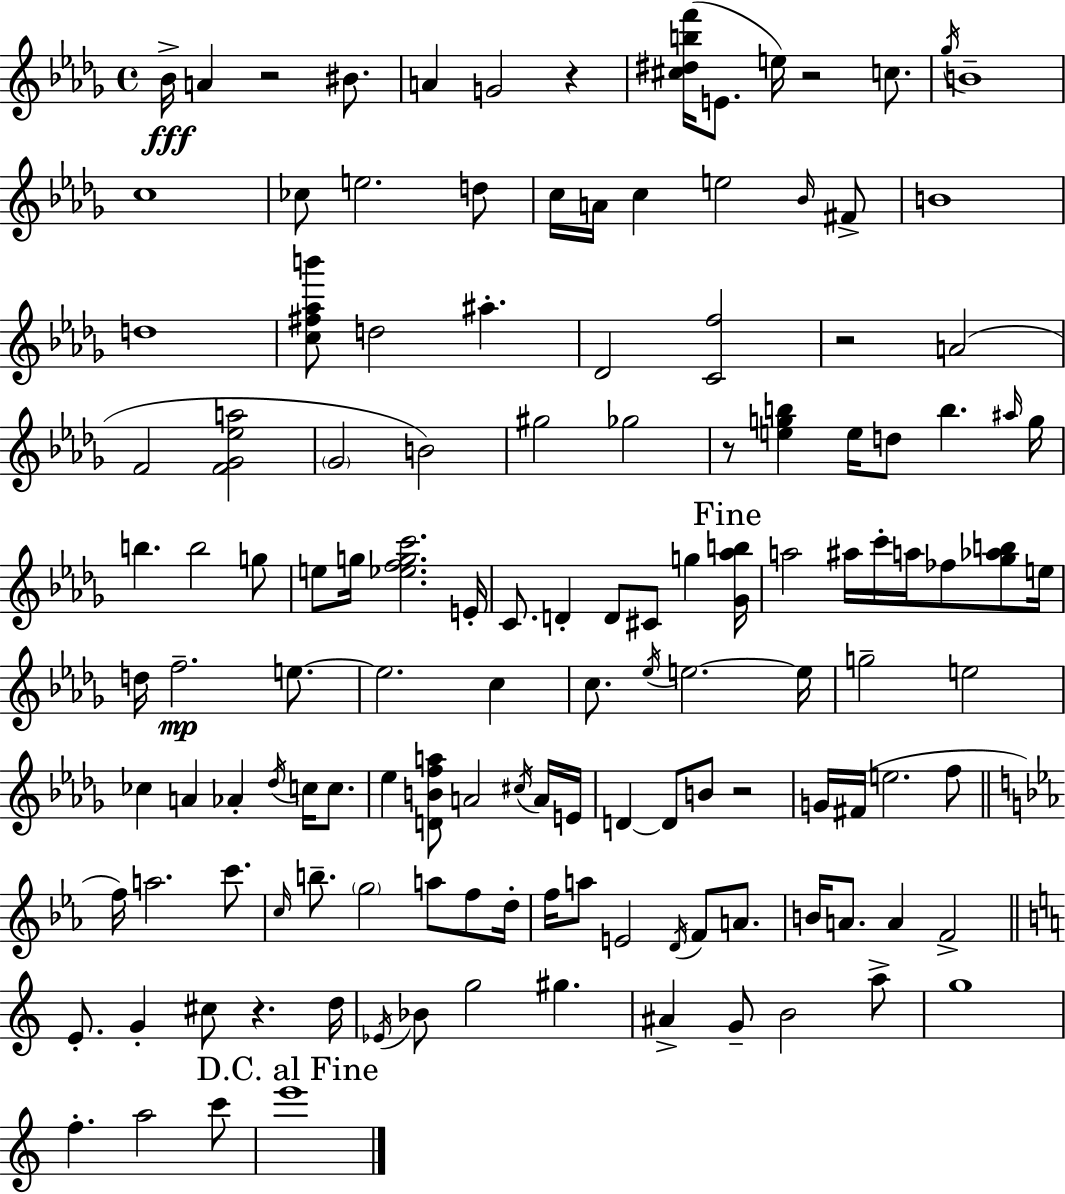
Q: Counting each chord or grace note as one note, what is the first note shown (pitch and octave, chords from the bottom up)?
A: Bb4